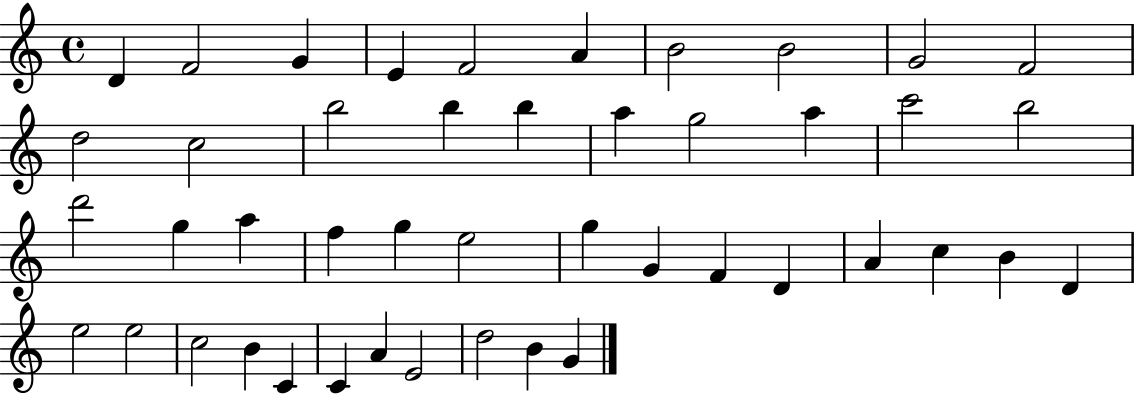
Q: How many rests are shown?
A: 0